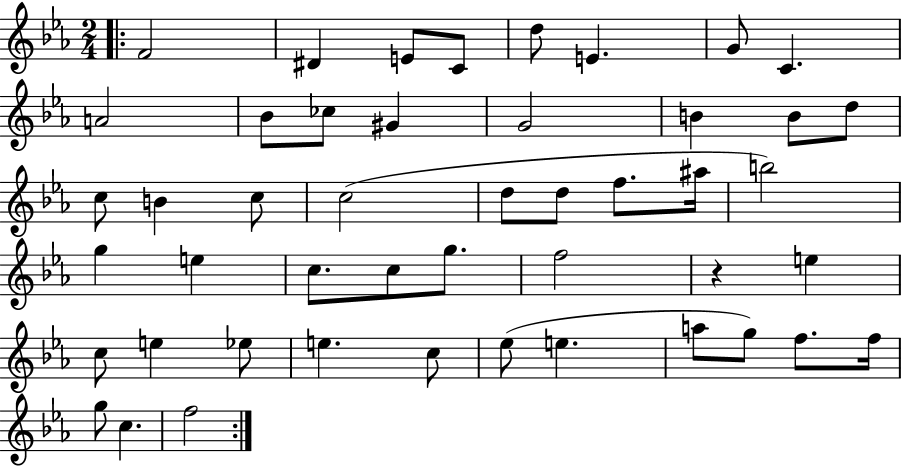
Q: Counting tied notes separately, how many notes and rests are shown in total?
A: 47